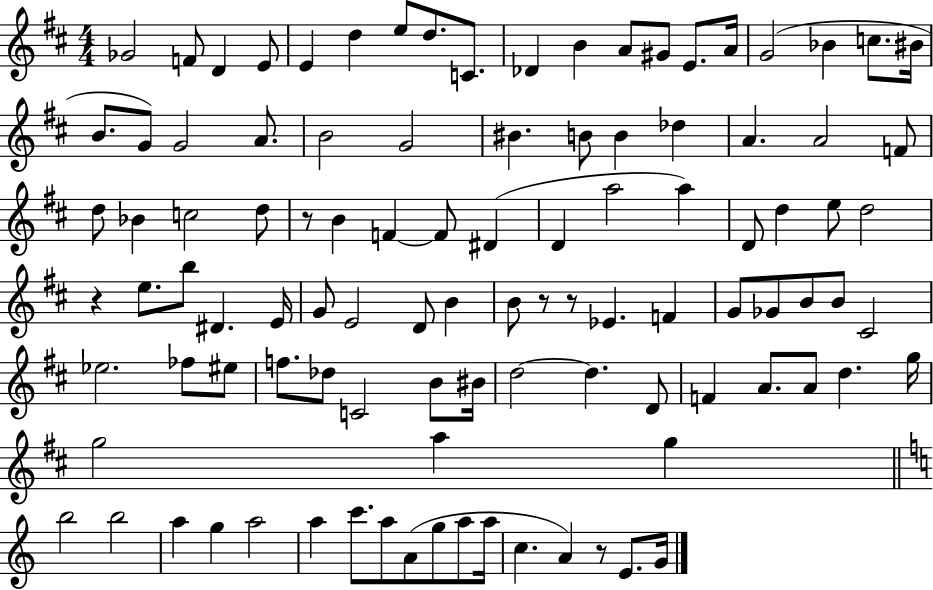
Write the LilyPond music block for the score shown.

{
  \clef treble
  \numericTimeSignature
  \time 4/4
  \key d \major
  ges'2 f'8 d'4 e'8 | e'4 d''4 e''8 d''8. c'8. | des'4 b'4 a'8 gis'8 e'8. a'16 | g'2( bes'4 c''8. bis'16 | \break b'8. g'8) g'2 a'8. | b'2 g'2 | bis'4. b'8 b'4 des''4 | a'4. a'2 f'8 | \break d''8 bes'4 c''2 d''8 | r8 b'4 f'4~ f'8 dis'4( | d'4 a''2 a''4) | d'8 d''4 e''8 d''2 | \break r4 e''8. b''8 dis'4. e'16 | g'8 e'2 d'8 b'4 | b'8 r8 r8 ees'4. f'4 | g'8 ges'8 b'8 b'8 cis'2 | \break ees''2. fes''8 eis''8 | f''8. des''8 c'2 b'8 bis'16 | d''2~ d''4. d'8 | f'4 a'8. a'8 d''4. g''16 | \break g''2 a''4 g''4 | \bar "||" \break \key c \major b''2 b''2 | a''4 g''4 a''2 | a''4 c'''8. a''8 a'8( g''8 a''8 a''16 | c''4. a'4) r8 e'8. g'16 | \break \bar "|."
}